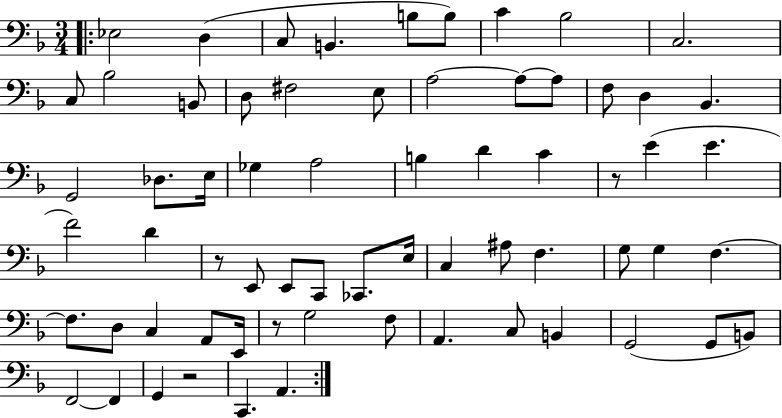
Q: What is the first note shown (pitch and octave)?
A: Eb3